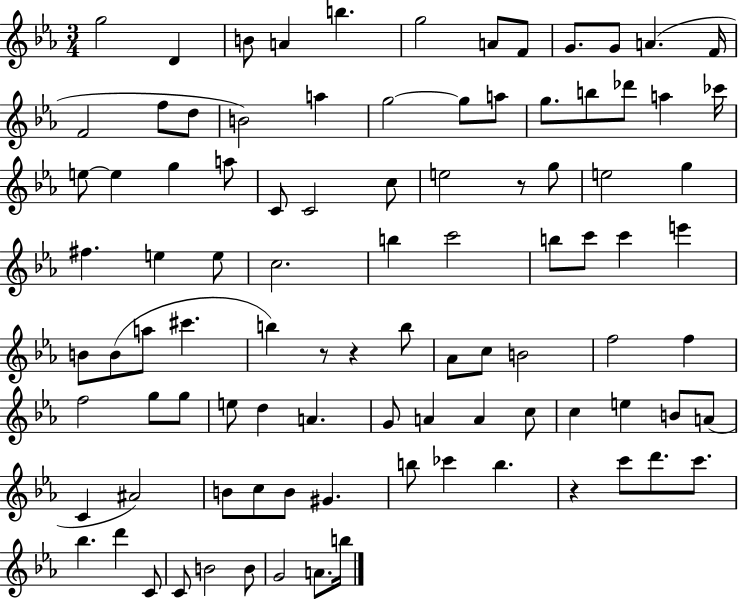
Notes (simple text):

G5/h D4/q B4/e A4/q B5/q. G5/h A4/e F4/e G4/e. G4/e A4/q. F4/s F4/h F5/e D5/e B4/h A5/q G5/h G5/e A5/e G5/e. B5/e Db6/e A5/q Cb6/s E5/e E5/q G5/q A5/e C4/e C4/h C5/e E5/h R/e G5/e E5/h G5/q F#5/q. E5/q E5/e C5/h. B5/q C6/h B5/e C6/e C6/q E6/q B4/e B4/e A5/e C#6/q. B5/q R/e R/q B5/e Ab4/e C5/e B4/h F5/h F5/q F5/h G5/e G5/e E5/e D5/q A4/q. G4/e A4/q A4/q C5/e C5/q E5/q B4/e A4/e C4/q A#4/h B4/e C5/e B4/e G#4/q. B5/e Cb6/q B5/q. R/q C6/e D6/e. C6/e. Bb5/q. D6/q C4/e C4/e B4/h B4/e G4/h A4/e. B5/s